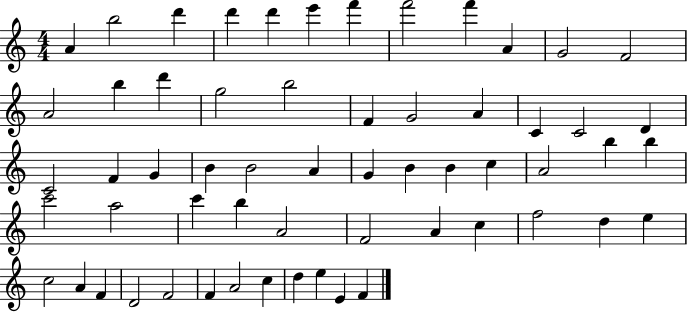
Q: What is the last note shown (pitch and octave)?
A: F4